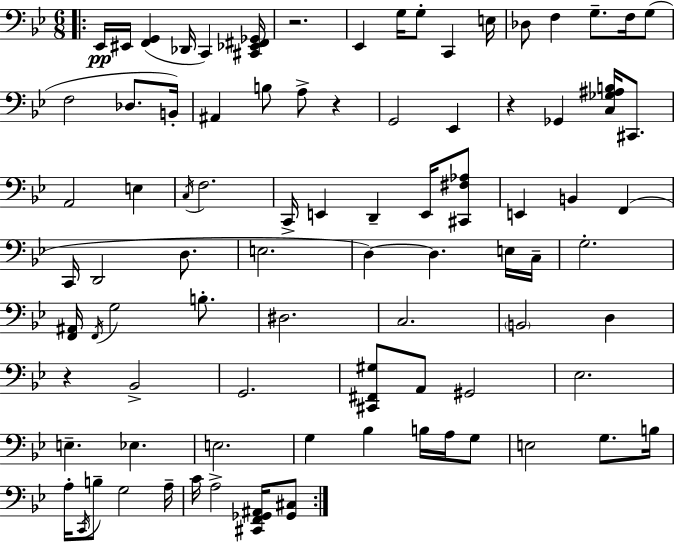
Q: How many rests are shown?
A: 4